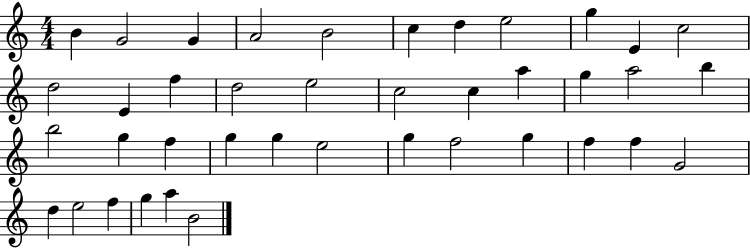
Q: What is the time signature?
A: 4/4